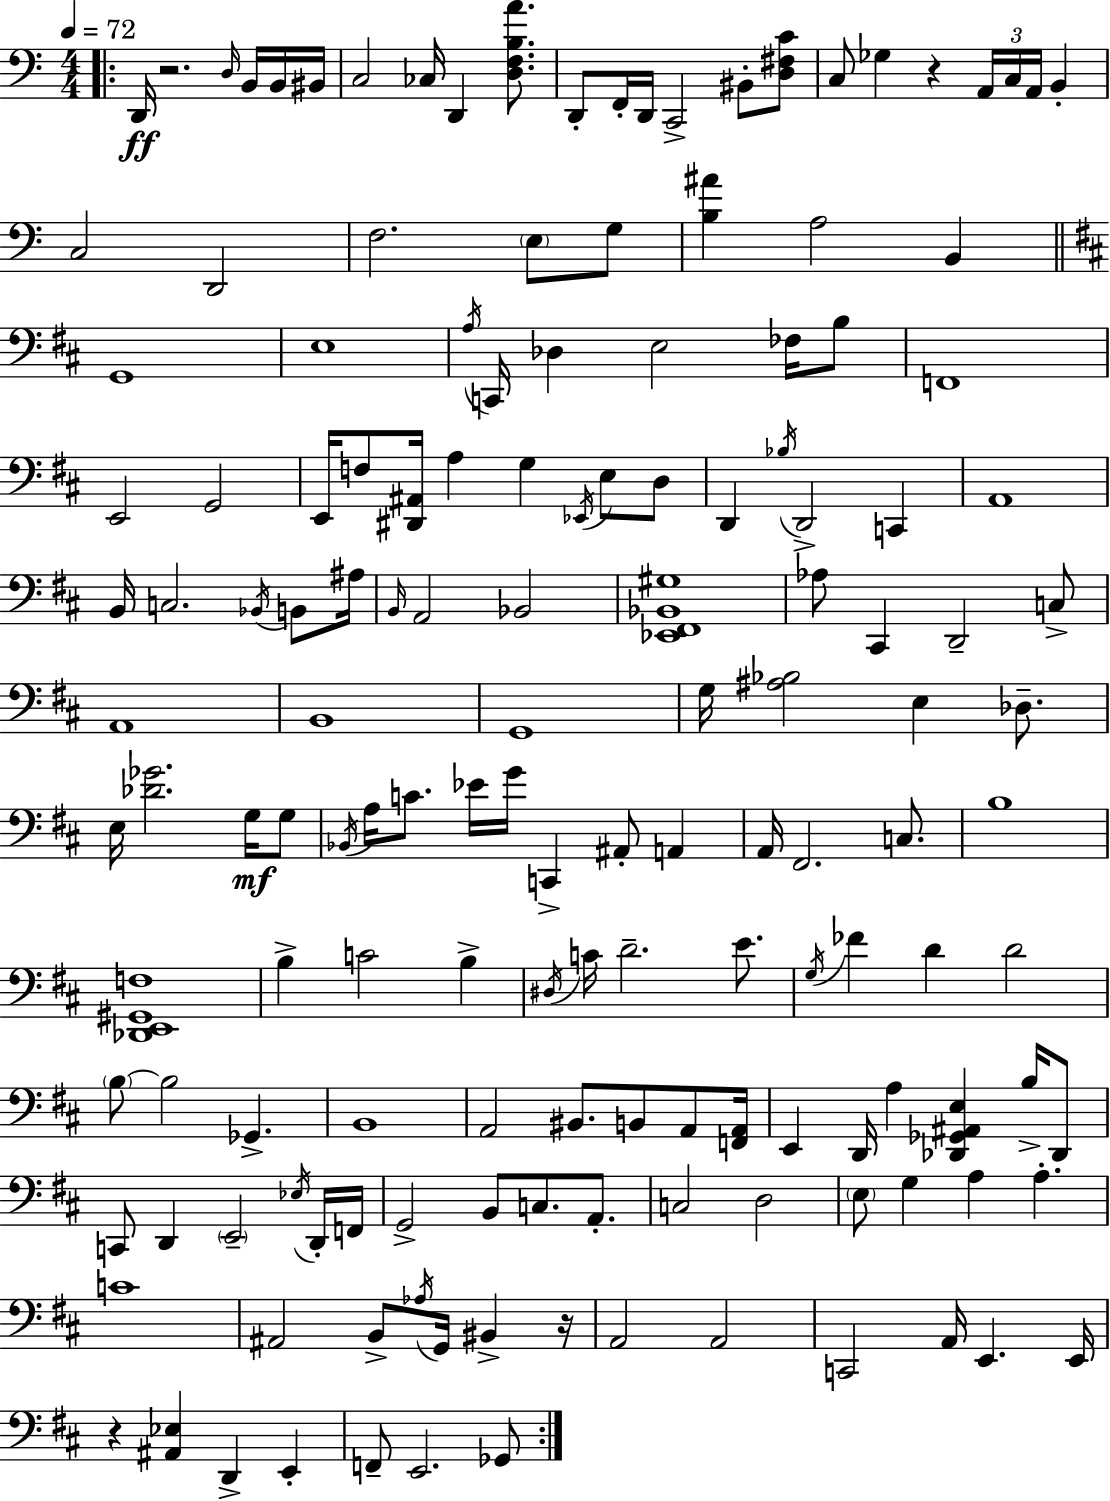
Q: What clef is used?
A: bass